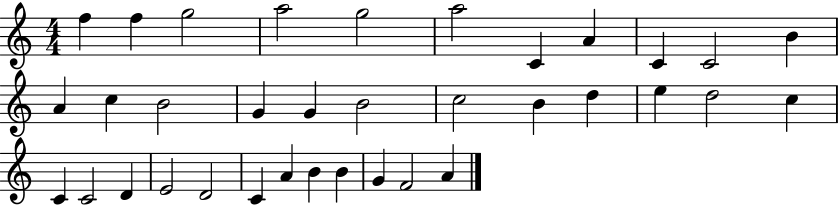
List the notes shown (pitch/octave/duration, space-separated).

F5/q F5/q G5/h A5/h G5/h A5/h C4/q A4/q C4/q C4/h B4/q A4/q C5/q B4/h G4/q G4/q B4/h C5/h B4/q D5/q E5/q D5/h C5/q C4/q C4/h D4/q E4/h D4/h C4/q A4/q B4/q B4/q G4/q F4/h A4/q